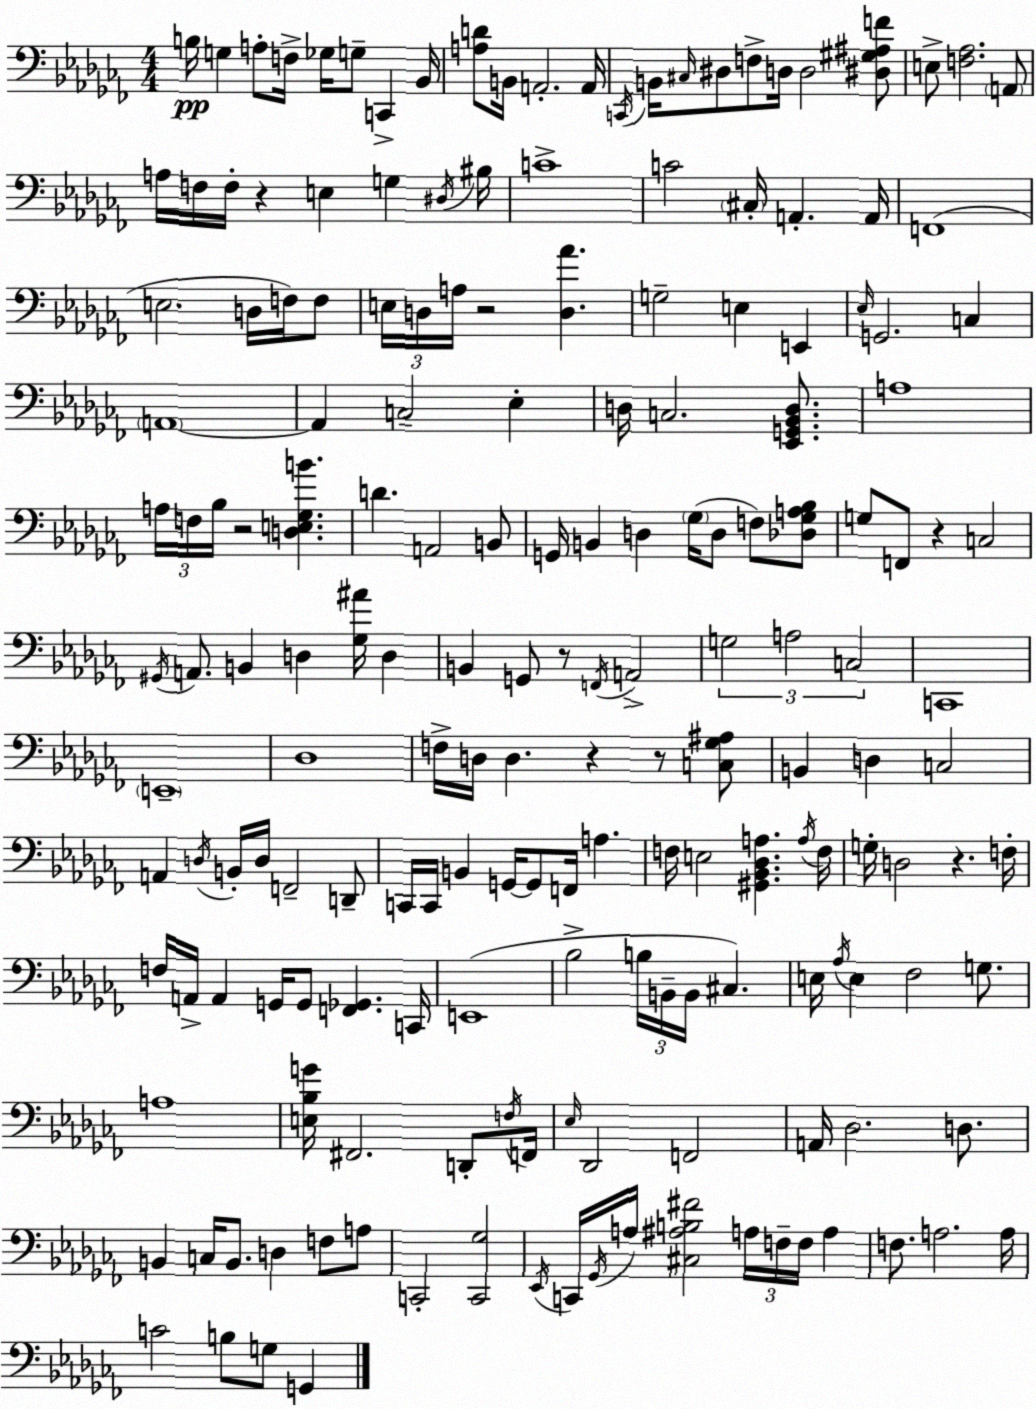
X:1
T:
M:4/4
L:1/8
K:Abm clef=bass
!pp!=B,/2 =G,2 .=A, !accent!=F,/2 _G,/2 !tenuto!=G, !accent!=C,,2 _B,,/2 | [=A,=D] =B,,/2 .=A,,6 =A,,/2 | {/=C,,/2} =B,,/2 {^C,/2} ^D, !accent!=F, =D,/2 =D,4 [^D,^G,^A,=F] | !accent!=E, [=F,A,]6 =A,, |
=A,/2 =F,/2 .=F,/2 z2 =E,2 =G,2 {/^D,/2} ^B,/2 | !accent!=C8 | =C4 .^C,/2 .=A,,3 =A,,/2 | (=F,,8 |
=E,6 =D,/2 =F,/2) =F, | (3=E,/2 =D,/2 =A,/2 z4 [=D,_A]3 | !tenuto!=G,4 =E,2 =E,,2 | {E,/2} =G,,6 =C,2 |
=A,,8- | =A,,2 !tenuto!=C,4 .E,2 | =D,/2 =C,6 [E,,=G,,B,,=D,]3/2 | =A,8 |
(3=A,/2 =F,/2 B,/2 z4 [=D,=E,G,=B]3 | =D3 =A,,4 =B,, | =G,,/2 =B,,2 =D,2 (_G,/2 =D, =F,) [_D,_G,=A,_B,] | =G, =F,, z2 =C,4 |
{/^G,,/2} =A,,3/2 =B,,2 =D,2 [_G,^A]/2 =D,2 | =B,,2 =G,, z {/=F,,/2} !accent!=A,,4 | (3=G,4 =A,4 =C,4 | =C,,8 |
!tenuto!=E,,8 | D,8 | !accent!=F,/2 =D,/2 =D,3 z2 z [=C,G,^A,] | =B,,2 =D,2 =C,4 |
=A,,2 {/=D,/2} .=B,,/2 =D,/2 !tenuto!=F,,4 !tenuto!=D,, | =C,,/2 =C,,/2 =B,,2 =G,,/2- =G,, =F,,/2 =A,3 | =F,/2 =E,4 [^G,,B,,D,=A,]3 {/=A,/2} =F,/2 | .=G,/2 =D,4 z3 .=F,/2 |
=F,/2 !accent!=A,,/2 =A,,2 =G,,/2 =G,, [=F,,_G,,]3 =C,,/2 | (=E,,8 | !accent!B,4 (3=B,/2 !tenuto!=B,,/2 =B,,/2 ^C,3) | =E,/2 {/A,/2} =E,2 F,4 =G,3/2 |
=A,8 | [=E,B,=G]/2 ^F,,6 .=D,, {/=F,/2} =F,,/2 | {E,/2} D,,4 =F,,4 | =A,,/2 D,6 =D,3/2 |
=B,,2 =C,/2 =B,,3/2 =D,2 =F, =A, | .=C,,4 [=C,,G,]4 | {/E,,/2} =C,,/2 {/G,,/2} =A,/2 [^C,^A,=B,^F]4 (3=A,/2 !tenuto!=F,/2 =F,/2 =A,2 | =F,3/2 =A,6 =A,/2 |
=C4 =B, =G, =G,,2 |]